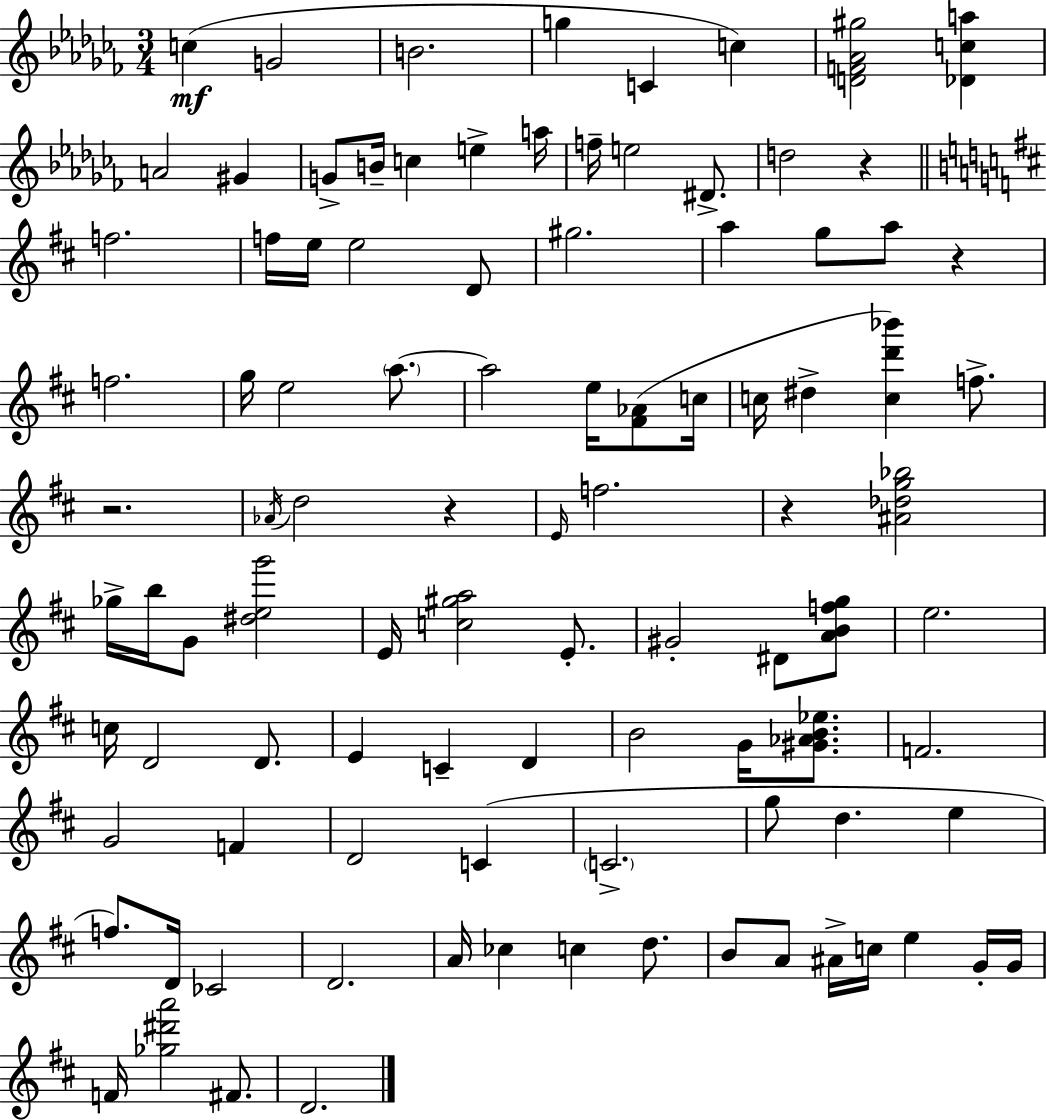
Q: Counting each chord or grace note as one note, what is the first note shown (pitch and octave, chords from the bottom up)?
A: C5